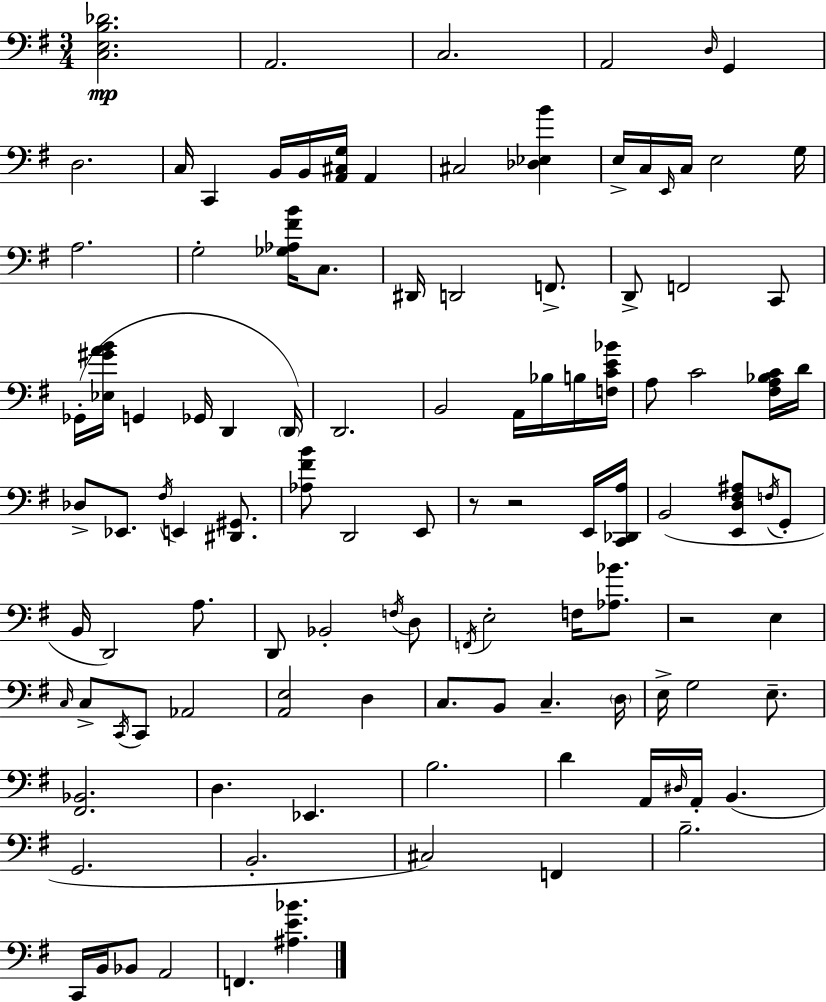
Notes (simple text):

[C3,E3,B3,Db4]/h. A2/h. C3/h. A2/h {D3/s} G2/q D3/h. C3/s C2/q B2/s B2/s [A2,C#3,G3]/s A2/q C#3/h [Db3,Eb3,B4]/q E3/s C3/s {E2/s} C3/s E3/h G3/s A3/h. G3/h [Gb3,Ab3,F#4,B4]/s C3/e. D#2/s D2/h F2/e. D2/e F2/h C2/e Gb2/s [Eb3,G#4,A4,B4]/s G2/q Gb2/s D2/q D2/s D2/h. B2/h A2/s Bb3/s B3/s [F3,C4,E4,Bb4]/s A3/e C4/h [F#3,A3,Bb3,C4]/s D4/s Db3/e Eb2/e. {F#3/s} E2/q [D#2,G#2]/e. [Ab3,F#4,B4]/e D2/h E2/e R/e R/h E2/s [C2,Db2,A3]/s B2/h [E2,D3,F#3,A#3]/e {F3/s} G2/e B2/s D2/h A3/e. D2/e Bb2/h {F3/s} D3/e {F2/s} E3/h F3/s [Ab3,Bb4]/e. R/h E3/q {C3/s} C3/e {C2/s} C2/e Ab2/h [A2,E3]/h D3/q C3/e. B2/e C3/q. D3/s E3/s G3/h E3/e. [F#2,Bb2]/h. D3/q. Eb2/q. B3/h. D4/q A2/s {D#3/s} A2/s B2/q. G2/h. B2/h. C#3/h F2/q B3/h. C2/s B2/s Bb2/e A2/h F2/q. [A#3,E4,Bb4]/q.